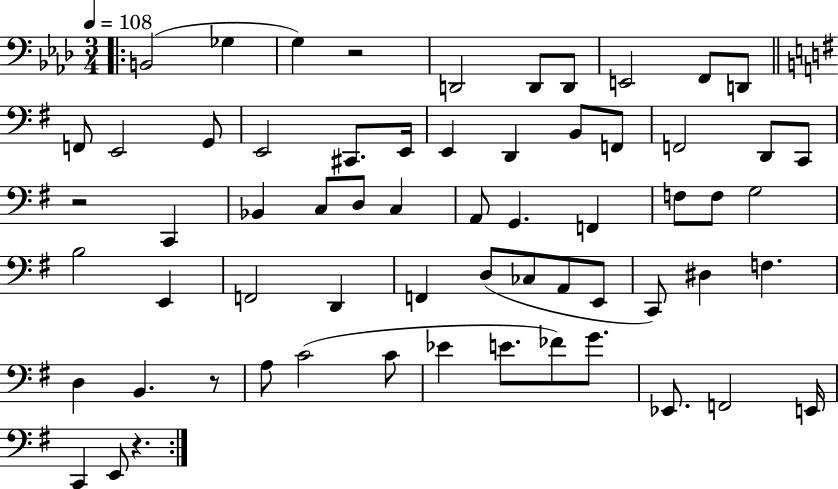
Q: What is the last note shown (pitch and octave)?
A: E2